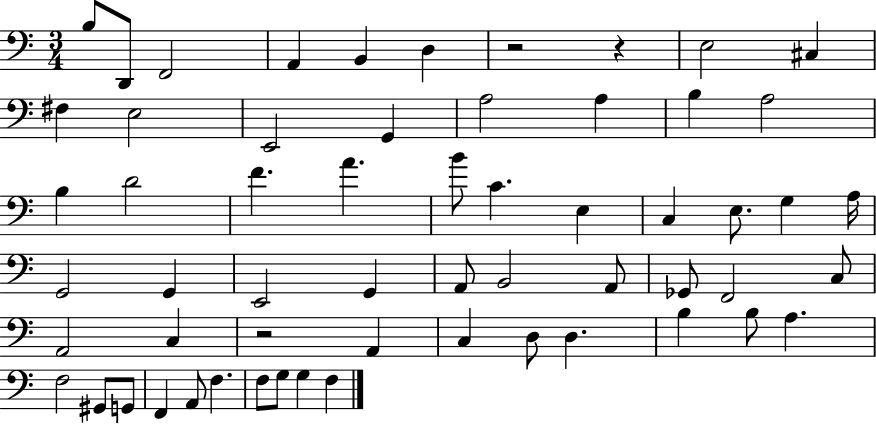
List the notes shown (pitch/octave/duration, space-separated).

B3/e D2/e F2/h A2/q B2/q D3/q R/h R/q E3/h C#3/q F#3/q E3/h E2/h G2/q A3/h A3/q B3/q A3/h B3/q D4/h F4/q. A4/q. B4/e C4/q. E3/q C3/q E3/e. G3/q A3/s G2/h G2/q E2/h G2/q A2/e B2/h A2/e Gb2/e F2/h C3/e A2/h C3/q R/h A2/q C3/q D3/e D3/q. B3/q B3/e A3/q. F3/h G#2/e G2/e F2/q A2/e F3/q. F3/e G3/e G3/q F3/q